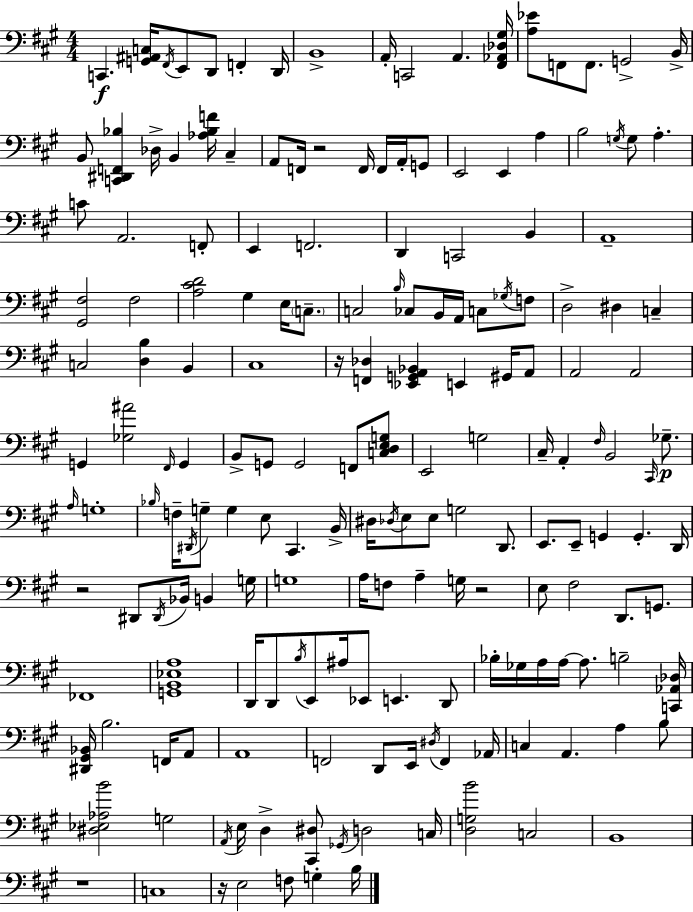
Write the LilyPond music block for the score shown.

{
  \clef bass
  \numericTimeSignature
  \time 4/4
  \key a \major
  c,4.\f <g, ais, c>16 \acciaccatura { fis,16 } e,8 d,8 f,4-. d,16 | b,1-> | a,16-. c,2 a,4. <fis, aes, des gis>16 | <a ees'>8 f,8 f,8. g,2-> b,16-> | \break b,8 <c, dis, f, bes>4 des16-> b,4 <aes bes f'>16 cis4-- | a,8 f,16 r2 f,16 f,16 a,16-. g,8 | e,2 e,4 a4 | b2 \acciaccatura { g16 } g8 a4.-. | \break c'8 a,2. f,8-. | e,4 f,2. | d,4 c,2 b,4 | a,1-- | \break <gis, fis>2 fis2 | <a cis' d'>2 gis4 e16 \parenthesize c8.-- | c2 \grace { b16 } ces8 b,16 a,16 c8 \acciaccatura { ges16 } f8 | d2-> dis4 c4-- | \break c2 <d b>4 b,4 | cis1 | r16 <f, des>4 <ees, g, a, bes,>4 e,4 gis,16 a,8 | a,2 a,2 | \break g,4 <ges ais'>2 \grace { fis,16 } g,4 | b,8-> g,8 g,2 f,8 <c d e g>8 | e,2 g2 | cis16-- a,4-. \grace { fis16 } b,2 \grace { cis,16 }\p ges8.-- | \break \grace { a16 } g1-. | \grace { bes16 } f16-- \acciaccatura { dis,16 } g8-- g4 e8 cis,4. b,16-> | dis16 \acciaccatura { des16 } e8 e8 g2 d,8. | e,8. e,8-- g,4 g,4.-. d,16 | \break r2 dis,8 \acciaccatura { dis,16 } bes,16 b,4 g16 | g1 | a16 f8 a4-- g16 r2 | e8 fis2 d,8. g,8. | \break fes,1 | <g, b, ees a>1 | d,16 d,8 \acciaccatura { b16 } e,8 ais16 ees,8 e,4. d,8 | bes16-. ges16 a16 a16~ a8. b2-- <c, aes, des>16 | \break <dis, gis, bes,>16 b2. f,16 a,8 | a,1 | f,2 d,8 e,16 \acciaccatura { dis16 } f,4 aes,16 | c4 a,4. a4 b8 | \break <dis ees aes b'>2 g2 | \acciaccatura { a,16 } e16 d4-> <cis, dis>8 \acciaccatura { ges,16 } d2 c16 | <d g b'>2 c2 | b,1 | \break r1 | c1 | r16 e2 f8 g4-. b16 | \bar "|."
}